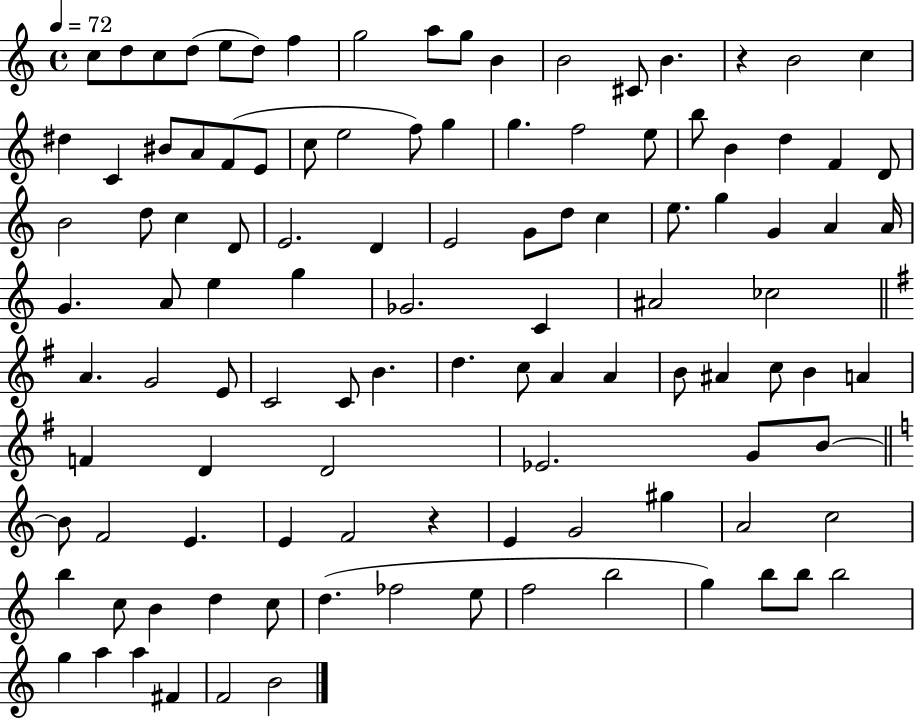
C5/e D5/e C5/e D5/e E5/e D5/e F5/q G5/h A5/e G5/e B4/q B4/h C#4/e B4/q. R/q B4/h C5/q D#5/q C4/q B#4/e A4/e F4/e E4/e C5/e E5/h F5/e G5/q G5/q. F5/h E5/e B5/e B4/q D5/q F4/q D4/e B4/h D5/e C5/q D4/e E4/h. D4/q E4/h G4/e D5/e C5/q E5/e. G5/q G4/q A4/q A4/s G4/q. A4/e E5/q G5/q Gb4/h. C4/q A#4/h Cb5/h A4/q. G4/h E4/e C4/h C4/e B4/q. D5/q. C5/e A4/q A4/q B4/e A#4/q C5/e B4/q A4/q F4/q D4/q D4/h Eb4/h. G4/e B4/e B4/e F4/h E4/q. E4/q F4/h R/q E4/q G4/h G#5/q A4/h C5/h B5/q C5/e B4/q D5/q C5/e D5/q. Fb5/h E5/e F5/h B5/h G5/q B5/e B5/e B5/h G5/q A5/q A5/q F#4/q F4/h B4/h